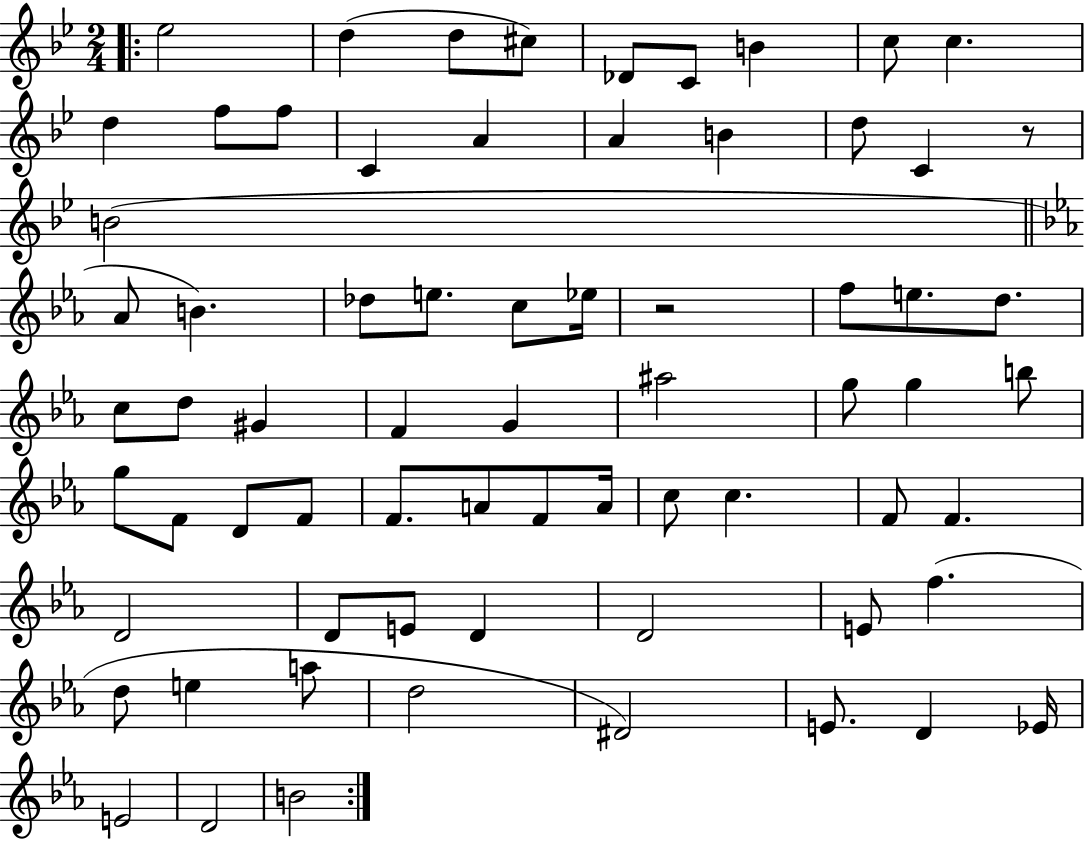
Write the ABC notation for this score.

X:1
T:
M:2/4
L:1/8
K:Bb
|: e4 | (d2 d ^c) | _D C =B2 | c c3 |
d2 f f | C2 A2 | A2 =B2 | d C2 z |
(=B4 ||
K:Cm
A =B3) | _d =e3/2 c _e/2 | z4 | f =e3/2 d3/2 |
c d ^G2 | F2 G2 | ^a4 | g g2 =b |
g F D F | F3/2 =A F =A/2 | c c3 | F F3 |
D4 | D =E D2 | D4 | =E (f3 |
d =e2 =a | d4 | ^D4) | =E3/2 D2 _E/2 |
=E4 | D4 | =B4 :|